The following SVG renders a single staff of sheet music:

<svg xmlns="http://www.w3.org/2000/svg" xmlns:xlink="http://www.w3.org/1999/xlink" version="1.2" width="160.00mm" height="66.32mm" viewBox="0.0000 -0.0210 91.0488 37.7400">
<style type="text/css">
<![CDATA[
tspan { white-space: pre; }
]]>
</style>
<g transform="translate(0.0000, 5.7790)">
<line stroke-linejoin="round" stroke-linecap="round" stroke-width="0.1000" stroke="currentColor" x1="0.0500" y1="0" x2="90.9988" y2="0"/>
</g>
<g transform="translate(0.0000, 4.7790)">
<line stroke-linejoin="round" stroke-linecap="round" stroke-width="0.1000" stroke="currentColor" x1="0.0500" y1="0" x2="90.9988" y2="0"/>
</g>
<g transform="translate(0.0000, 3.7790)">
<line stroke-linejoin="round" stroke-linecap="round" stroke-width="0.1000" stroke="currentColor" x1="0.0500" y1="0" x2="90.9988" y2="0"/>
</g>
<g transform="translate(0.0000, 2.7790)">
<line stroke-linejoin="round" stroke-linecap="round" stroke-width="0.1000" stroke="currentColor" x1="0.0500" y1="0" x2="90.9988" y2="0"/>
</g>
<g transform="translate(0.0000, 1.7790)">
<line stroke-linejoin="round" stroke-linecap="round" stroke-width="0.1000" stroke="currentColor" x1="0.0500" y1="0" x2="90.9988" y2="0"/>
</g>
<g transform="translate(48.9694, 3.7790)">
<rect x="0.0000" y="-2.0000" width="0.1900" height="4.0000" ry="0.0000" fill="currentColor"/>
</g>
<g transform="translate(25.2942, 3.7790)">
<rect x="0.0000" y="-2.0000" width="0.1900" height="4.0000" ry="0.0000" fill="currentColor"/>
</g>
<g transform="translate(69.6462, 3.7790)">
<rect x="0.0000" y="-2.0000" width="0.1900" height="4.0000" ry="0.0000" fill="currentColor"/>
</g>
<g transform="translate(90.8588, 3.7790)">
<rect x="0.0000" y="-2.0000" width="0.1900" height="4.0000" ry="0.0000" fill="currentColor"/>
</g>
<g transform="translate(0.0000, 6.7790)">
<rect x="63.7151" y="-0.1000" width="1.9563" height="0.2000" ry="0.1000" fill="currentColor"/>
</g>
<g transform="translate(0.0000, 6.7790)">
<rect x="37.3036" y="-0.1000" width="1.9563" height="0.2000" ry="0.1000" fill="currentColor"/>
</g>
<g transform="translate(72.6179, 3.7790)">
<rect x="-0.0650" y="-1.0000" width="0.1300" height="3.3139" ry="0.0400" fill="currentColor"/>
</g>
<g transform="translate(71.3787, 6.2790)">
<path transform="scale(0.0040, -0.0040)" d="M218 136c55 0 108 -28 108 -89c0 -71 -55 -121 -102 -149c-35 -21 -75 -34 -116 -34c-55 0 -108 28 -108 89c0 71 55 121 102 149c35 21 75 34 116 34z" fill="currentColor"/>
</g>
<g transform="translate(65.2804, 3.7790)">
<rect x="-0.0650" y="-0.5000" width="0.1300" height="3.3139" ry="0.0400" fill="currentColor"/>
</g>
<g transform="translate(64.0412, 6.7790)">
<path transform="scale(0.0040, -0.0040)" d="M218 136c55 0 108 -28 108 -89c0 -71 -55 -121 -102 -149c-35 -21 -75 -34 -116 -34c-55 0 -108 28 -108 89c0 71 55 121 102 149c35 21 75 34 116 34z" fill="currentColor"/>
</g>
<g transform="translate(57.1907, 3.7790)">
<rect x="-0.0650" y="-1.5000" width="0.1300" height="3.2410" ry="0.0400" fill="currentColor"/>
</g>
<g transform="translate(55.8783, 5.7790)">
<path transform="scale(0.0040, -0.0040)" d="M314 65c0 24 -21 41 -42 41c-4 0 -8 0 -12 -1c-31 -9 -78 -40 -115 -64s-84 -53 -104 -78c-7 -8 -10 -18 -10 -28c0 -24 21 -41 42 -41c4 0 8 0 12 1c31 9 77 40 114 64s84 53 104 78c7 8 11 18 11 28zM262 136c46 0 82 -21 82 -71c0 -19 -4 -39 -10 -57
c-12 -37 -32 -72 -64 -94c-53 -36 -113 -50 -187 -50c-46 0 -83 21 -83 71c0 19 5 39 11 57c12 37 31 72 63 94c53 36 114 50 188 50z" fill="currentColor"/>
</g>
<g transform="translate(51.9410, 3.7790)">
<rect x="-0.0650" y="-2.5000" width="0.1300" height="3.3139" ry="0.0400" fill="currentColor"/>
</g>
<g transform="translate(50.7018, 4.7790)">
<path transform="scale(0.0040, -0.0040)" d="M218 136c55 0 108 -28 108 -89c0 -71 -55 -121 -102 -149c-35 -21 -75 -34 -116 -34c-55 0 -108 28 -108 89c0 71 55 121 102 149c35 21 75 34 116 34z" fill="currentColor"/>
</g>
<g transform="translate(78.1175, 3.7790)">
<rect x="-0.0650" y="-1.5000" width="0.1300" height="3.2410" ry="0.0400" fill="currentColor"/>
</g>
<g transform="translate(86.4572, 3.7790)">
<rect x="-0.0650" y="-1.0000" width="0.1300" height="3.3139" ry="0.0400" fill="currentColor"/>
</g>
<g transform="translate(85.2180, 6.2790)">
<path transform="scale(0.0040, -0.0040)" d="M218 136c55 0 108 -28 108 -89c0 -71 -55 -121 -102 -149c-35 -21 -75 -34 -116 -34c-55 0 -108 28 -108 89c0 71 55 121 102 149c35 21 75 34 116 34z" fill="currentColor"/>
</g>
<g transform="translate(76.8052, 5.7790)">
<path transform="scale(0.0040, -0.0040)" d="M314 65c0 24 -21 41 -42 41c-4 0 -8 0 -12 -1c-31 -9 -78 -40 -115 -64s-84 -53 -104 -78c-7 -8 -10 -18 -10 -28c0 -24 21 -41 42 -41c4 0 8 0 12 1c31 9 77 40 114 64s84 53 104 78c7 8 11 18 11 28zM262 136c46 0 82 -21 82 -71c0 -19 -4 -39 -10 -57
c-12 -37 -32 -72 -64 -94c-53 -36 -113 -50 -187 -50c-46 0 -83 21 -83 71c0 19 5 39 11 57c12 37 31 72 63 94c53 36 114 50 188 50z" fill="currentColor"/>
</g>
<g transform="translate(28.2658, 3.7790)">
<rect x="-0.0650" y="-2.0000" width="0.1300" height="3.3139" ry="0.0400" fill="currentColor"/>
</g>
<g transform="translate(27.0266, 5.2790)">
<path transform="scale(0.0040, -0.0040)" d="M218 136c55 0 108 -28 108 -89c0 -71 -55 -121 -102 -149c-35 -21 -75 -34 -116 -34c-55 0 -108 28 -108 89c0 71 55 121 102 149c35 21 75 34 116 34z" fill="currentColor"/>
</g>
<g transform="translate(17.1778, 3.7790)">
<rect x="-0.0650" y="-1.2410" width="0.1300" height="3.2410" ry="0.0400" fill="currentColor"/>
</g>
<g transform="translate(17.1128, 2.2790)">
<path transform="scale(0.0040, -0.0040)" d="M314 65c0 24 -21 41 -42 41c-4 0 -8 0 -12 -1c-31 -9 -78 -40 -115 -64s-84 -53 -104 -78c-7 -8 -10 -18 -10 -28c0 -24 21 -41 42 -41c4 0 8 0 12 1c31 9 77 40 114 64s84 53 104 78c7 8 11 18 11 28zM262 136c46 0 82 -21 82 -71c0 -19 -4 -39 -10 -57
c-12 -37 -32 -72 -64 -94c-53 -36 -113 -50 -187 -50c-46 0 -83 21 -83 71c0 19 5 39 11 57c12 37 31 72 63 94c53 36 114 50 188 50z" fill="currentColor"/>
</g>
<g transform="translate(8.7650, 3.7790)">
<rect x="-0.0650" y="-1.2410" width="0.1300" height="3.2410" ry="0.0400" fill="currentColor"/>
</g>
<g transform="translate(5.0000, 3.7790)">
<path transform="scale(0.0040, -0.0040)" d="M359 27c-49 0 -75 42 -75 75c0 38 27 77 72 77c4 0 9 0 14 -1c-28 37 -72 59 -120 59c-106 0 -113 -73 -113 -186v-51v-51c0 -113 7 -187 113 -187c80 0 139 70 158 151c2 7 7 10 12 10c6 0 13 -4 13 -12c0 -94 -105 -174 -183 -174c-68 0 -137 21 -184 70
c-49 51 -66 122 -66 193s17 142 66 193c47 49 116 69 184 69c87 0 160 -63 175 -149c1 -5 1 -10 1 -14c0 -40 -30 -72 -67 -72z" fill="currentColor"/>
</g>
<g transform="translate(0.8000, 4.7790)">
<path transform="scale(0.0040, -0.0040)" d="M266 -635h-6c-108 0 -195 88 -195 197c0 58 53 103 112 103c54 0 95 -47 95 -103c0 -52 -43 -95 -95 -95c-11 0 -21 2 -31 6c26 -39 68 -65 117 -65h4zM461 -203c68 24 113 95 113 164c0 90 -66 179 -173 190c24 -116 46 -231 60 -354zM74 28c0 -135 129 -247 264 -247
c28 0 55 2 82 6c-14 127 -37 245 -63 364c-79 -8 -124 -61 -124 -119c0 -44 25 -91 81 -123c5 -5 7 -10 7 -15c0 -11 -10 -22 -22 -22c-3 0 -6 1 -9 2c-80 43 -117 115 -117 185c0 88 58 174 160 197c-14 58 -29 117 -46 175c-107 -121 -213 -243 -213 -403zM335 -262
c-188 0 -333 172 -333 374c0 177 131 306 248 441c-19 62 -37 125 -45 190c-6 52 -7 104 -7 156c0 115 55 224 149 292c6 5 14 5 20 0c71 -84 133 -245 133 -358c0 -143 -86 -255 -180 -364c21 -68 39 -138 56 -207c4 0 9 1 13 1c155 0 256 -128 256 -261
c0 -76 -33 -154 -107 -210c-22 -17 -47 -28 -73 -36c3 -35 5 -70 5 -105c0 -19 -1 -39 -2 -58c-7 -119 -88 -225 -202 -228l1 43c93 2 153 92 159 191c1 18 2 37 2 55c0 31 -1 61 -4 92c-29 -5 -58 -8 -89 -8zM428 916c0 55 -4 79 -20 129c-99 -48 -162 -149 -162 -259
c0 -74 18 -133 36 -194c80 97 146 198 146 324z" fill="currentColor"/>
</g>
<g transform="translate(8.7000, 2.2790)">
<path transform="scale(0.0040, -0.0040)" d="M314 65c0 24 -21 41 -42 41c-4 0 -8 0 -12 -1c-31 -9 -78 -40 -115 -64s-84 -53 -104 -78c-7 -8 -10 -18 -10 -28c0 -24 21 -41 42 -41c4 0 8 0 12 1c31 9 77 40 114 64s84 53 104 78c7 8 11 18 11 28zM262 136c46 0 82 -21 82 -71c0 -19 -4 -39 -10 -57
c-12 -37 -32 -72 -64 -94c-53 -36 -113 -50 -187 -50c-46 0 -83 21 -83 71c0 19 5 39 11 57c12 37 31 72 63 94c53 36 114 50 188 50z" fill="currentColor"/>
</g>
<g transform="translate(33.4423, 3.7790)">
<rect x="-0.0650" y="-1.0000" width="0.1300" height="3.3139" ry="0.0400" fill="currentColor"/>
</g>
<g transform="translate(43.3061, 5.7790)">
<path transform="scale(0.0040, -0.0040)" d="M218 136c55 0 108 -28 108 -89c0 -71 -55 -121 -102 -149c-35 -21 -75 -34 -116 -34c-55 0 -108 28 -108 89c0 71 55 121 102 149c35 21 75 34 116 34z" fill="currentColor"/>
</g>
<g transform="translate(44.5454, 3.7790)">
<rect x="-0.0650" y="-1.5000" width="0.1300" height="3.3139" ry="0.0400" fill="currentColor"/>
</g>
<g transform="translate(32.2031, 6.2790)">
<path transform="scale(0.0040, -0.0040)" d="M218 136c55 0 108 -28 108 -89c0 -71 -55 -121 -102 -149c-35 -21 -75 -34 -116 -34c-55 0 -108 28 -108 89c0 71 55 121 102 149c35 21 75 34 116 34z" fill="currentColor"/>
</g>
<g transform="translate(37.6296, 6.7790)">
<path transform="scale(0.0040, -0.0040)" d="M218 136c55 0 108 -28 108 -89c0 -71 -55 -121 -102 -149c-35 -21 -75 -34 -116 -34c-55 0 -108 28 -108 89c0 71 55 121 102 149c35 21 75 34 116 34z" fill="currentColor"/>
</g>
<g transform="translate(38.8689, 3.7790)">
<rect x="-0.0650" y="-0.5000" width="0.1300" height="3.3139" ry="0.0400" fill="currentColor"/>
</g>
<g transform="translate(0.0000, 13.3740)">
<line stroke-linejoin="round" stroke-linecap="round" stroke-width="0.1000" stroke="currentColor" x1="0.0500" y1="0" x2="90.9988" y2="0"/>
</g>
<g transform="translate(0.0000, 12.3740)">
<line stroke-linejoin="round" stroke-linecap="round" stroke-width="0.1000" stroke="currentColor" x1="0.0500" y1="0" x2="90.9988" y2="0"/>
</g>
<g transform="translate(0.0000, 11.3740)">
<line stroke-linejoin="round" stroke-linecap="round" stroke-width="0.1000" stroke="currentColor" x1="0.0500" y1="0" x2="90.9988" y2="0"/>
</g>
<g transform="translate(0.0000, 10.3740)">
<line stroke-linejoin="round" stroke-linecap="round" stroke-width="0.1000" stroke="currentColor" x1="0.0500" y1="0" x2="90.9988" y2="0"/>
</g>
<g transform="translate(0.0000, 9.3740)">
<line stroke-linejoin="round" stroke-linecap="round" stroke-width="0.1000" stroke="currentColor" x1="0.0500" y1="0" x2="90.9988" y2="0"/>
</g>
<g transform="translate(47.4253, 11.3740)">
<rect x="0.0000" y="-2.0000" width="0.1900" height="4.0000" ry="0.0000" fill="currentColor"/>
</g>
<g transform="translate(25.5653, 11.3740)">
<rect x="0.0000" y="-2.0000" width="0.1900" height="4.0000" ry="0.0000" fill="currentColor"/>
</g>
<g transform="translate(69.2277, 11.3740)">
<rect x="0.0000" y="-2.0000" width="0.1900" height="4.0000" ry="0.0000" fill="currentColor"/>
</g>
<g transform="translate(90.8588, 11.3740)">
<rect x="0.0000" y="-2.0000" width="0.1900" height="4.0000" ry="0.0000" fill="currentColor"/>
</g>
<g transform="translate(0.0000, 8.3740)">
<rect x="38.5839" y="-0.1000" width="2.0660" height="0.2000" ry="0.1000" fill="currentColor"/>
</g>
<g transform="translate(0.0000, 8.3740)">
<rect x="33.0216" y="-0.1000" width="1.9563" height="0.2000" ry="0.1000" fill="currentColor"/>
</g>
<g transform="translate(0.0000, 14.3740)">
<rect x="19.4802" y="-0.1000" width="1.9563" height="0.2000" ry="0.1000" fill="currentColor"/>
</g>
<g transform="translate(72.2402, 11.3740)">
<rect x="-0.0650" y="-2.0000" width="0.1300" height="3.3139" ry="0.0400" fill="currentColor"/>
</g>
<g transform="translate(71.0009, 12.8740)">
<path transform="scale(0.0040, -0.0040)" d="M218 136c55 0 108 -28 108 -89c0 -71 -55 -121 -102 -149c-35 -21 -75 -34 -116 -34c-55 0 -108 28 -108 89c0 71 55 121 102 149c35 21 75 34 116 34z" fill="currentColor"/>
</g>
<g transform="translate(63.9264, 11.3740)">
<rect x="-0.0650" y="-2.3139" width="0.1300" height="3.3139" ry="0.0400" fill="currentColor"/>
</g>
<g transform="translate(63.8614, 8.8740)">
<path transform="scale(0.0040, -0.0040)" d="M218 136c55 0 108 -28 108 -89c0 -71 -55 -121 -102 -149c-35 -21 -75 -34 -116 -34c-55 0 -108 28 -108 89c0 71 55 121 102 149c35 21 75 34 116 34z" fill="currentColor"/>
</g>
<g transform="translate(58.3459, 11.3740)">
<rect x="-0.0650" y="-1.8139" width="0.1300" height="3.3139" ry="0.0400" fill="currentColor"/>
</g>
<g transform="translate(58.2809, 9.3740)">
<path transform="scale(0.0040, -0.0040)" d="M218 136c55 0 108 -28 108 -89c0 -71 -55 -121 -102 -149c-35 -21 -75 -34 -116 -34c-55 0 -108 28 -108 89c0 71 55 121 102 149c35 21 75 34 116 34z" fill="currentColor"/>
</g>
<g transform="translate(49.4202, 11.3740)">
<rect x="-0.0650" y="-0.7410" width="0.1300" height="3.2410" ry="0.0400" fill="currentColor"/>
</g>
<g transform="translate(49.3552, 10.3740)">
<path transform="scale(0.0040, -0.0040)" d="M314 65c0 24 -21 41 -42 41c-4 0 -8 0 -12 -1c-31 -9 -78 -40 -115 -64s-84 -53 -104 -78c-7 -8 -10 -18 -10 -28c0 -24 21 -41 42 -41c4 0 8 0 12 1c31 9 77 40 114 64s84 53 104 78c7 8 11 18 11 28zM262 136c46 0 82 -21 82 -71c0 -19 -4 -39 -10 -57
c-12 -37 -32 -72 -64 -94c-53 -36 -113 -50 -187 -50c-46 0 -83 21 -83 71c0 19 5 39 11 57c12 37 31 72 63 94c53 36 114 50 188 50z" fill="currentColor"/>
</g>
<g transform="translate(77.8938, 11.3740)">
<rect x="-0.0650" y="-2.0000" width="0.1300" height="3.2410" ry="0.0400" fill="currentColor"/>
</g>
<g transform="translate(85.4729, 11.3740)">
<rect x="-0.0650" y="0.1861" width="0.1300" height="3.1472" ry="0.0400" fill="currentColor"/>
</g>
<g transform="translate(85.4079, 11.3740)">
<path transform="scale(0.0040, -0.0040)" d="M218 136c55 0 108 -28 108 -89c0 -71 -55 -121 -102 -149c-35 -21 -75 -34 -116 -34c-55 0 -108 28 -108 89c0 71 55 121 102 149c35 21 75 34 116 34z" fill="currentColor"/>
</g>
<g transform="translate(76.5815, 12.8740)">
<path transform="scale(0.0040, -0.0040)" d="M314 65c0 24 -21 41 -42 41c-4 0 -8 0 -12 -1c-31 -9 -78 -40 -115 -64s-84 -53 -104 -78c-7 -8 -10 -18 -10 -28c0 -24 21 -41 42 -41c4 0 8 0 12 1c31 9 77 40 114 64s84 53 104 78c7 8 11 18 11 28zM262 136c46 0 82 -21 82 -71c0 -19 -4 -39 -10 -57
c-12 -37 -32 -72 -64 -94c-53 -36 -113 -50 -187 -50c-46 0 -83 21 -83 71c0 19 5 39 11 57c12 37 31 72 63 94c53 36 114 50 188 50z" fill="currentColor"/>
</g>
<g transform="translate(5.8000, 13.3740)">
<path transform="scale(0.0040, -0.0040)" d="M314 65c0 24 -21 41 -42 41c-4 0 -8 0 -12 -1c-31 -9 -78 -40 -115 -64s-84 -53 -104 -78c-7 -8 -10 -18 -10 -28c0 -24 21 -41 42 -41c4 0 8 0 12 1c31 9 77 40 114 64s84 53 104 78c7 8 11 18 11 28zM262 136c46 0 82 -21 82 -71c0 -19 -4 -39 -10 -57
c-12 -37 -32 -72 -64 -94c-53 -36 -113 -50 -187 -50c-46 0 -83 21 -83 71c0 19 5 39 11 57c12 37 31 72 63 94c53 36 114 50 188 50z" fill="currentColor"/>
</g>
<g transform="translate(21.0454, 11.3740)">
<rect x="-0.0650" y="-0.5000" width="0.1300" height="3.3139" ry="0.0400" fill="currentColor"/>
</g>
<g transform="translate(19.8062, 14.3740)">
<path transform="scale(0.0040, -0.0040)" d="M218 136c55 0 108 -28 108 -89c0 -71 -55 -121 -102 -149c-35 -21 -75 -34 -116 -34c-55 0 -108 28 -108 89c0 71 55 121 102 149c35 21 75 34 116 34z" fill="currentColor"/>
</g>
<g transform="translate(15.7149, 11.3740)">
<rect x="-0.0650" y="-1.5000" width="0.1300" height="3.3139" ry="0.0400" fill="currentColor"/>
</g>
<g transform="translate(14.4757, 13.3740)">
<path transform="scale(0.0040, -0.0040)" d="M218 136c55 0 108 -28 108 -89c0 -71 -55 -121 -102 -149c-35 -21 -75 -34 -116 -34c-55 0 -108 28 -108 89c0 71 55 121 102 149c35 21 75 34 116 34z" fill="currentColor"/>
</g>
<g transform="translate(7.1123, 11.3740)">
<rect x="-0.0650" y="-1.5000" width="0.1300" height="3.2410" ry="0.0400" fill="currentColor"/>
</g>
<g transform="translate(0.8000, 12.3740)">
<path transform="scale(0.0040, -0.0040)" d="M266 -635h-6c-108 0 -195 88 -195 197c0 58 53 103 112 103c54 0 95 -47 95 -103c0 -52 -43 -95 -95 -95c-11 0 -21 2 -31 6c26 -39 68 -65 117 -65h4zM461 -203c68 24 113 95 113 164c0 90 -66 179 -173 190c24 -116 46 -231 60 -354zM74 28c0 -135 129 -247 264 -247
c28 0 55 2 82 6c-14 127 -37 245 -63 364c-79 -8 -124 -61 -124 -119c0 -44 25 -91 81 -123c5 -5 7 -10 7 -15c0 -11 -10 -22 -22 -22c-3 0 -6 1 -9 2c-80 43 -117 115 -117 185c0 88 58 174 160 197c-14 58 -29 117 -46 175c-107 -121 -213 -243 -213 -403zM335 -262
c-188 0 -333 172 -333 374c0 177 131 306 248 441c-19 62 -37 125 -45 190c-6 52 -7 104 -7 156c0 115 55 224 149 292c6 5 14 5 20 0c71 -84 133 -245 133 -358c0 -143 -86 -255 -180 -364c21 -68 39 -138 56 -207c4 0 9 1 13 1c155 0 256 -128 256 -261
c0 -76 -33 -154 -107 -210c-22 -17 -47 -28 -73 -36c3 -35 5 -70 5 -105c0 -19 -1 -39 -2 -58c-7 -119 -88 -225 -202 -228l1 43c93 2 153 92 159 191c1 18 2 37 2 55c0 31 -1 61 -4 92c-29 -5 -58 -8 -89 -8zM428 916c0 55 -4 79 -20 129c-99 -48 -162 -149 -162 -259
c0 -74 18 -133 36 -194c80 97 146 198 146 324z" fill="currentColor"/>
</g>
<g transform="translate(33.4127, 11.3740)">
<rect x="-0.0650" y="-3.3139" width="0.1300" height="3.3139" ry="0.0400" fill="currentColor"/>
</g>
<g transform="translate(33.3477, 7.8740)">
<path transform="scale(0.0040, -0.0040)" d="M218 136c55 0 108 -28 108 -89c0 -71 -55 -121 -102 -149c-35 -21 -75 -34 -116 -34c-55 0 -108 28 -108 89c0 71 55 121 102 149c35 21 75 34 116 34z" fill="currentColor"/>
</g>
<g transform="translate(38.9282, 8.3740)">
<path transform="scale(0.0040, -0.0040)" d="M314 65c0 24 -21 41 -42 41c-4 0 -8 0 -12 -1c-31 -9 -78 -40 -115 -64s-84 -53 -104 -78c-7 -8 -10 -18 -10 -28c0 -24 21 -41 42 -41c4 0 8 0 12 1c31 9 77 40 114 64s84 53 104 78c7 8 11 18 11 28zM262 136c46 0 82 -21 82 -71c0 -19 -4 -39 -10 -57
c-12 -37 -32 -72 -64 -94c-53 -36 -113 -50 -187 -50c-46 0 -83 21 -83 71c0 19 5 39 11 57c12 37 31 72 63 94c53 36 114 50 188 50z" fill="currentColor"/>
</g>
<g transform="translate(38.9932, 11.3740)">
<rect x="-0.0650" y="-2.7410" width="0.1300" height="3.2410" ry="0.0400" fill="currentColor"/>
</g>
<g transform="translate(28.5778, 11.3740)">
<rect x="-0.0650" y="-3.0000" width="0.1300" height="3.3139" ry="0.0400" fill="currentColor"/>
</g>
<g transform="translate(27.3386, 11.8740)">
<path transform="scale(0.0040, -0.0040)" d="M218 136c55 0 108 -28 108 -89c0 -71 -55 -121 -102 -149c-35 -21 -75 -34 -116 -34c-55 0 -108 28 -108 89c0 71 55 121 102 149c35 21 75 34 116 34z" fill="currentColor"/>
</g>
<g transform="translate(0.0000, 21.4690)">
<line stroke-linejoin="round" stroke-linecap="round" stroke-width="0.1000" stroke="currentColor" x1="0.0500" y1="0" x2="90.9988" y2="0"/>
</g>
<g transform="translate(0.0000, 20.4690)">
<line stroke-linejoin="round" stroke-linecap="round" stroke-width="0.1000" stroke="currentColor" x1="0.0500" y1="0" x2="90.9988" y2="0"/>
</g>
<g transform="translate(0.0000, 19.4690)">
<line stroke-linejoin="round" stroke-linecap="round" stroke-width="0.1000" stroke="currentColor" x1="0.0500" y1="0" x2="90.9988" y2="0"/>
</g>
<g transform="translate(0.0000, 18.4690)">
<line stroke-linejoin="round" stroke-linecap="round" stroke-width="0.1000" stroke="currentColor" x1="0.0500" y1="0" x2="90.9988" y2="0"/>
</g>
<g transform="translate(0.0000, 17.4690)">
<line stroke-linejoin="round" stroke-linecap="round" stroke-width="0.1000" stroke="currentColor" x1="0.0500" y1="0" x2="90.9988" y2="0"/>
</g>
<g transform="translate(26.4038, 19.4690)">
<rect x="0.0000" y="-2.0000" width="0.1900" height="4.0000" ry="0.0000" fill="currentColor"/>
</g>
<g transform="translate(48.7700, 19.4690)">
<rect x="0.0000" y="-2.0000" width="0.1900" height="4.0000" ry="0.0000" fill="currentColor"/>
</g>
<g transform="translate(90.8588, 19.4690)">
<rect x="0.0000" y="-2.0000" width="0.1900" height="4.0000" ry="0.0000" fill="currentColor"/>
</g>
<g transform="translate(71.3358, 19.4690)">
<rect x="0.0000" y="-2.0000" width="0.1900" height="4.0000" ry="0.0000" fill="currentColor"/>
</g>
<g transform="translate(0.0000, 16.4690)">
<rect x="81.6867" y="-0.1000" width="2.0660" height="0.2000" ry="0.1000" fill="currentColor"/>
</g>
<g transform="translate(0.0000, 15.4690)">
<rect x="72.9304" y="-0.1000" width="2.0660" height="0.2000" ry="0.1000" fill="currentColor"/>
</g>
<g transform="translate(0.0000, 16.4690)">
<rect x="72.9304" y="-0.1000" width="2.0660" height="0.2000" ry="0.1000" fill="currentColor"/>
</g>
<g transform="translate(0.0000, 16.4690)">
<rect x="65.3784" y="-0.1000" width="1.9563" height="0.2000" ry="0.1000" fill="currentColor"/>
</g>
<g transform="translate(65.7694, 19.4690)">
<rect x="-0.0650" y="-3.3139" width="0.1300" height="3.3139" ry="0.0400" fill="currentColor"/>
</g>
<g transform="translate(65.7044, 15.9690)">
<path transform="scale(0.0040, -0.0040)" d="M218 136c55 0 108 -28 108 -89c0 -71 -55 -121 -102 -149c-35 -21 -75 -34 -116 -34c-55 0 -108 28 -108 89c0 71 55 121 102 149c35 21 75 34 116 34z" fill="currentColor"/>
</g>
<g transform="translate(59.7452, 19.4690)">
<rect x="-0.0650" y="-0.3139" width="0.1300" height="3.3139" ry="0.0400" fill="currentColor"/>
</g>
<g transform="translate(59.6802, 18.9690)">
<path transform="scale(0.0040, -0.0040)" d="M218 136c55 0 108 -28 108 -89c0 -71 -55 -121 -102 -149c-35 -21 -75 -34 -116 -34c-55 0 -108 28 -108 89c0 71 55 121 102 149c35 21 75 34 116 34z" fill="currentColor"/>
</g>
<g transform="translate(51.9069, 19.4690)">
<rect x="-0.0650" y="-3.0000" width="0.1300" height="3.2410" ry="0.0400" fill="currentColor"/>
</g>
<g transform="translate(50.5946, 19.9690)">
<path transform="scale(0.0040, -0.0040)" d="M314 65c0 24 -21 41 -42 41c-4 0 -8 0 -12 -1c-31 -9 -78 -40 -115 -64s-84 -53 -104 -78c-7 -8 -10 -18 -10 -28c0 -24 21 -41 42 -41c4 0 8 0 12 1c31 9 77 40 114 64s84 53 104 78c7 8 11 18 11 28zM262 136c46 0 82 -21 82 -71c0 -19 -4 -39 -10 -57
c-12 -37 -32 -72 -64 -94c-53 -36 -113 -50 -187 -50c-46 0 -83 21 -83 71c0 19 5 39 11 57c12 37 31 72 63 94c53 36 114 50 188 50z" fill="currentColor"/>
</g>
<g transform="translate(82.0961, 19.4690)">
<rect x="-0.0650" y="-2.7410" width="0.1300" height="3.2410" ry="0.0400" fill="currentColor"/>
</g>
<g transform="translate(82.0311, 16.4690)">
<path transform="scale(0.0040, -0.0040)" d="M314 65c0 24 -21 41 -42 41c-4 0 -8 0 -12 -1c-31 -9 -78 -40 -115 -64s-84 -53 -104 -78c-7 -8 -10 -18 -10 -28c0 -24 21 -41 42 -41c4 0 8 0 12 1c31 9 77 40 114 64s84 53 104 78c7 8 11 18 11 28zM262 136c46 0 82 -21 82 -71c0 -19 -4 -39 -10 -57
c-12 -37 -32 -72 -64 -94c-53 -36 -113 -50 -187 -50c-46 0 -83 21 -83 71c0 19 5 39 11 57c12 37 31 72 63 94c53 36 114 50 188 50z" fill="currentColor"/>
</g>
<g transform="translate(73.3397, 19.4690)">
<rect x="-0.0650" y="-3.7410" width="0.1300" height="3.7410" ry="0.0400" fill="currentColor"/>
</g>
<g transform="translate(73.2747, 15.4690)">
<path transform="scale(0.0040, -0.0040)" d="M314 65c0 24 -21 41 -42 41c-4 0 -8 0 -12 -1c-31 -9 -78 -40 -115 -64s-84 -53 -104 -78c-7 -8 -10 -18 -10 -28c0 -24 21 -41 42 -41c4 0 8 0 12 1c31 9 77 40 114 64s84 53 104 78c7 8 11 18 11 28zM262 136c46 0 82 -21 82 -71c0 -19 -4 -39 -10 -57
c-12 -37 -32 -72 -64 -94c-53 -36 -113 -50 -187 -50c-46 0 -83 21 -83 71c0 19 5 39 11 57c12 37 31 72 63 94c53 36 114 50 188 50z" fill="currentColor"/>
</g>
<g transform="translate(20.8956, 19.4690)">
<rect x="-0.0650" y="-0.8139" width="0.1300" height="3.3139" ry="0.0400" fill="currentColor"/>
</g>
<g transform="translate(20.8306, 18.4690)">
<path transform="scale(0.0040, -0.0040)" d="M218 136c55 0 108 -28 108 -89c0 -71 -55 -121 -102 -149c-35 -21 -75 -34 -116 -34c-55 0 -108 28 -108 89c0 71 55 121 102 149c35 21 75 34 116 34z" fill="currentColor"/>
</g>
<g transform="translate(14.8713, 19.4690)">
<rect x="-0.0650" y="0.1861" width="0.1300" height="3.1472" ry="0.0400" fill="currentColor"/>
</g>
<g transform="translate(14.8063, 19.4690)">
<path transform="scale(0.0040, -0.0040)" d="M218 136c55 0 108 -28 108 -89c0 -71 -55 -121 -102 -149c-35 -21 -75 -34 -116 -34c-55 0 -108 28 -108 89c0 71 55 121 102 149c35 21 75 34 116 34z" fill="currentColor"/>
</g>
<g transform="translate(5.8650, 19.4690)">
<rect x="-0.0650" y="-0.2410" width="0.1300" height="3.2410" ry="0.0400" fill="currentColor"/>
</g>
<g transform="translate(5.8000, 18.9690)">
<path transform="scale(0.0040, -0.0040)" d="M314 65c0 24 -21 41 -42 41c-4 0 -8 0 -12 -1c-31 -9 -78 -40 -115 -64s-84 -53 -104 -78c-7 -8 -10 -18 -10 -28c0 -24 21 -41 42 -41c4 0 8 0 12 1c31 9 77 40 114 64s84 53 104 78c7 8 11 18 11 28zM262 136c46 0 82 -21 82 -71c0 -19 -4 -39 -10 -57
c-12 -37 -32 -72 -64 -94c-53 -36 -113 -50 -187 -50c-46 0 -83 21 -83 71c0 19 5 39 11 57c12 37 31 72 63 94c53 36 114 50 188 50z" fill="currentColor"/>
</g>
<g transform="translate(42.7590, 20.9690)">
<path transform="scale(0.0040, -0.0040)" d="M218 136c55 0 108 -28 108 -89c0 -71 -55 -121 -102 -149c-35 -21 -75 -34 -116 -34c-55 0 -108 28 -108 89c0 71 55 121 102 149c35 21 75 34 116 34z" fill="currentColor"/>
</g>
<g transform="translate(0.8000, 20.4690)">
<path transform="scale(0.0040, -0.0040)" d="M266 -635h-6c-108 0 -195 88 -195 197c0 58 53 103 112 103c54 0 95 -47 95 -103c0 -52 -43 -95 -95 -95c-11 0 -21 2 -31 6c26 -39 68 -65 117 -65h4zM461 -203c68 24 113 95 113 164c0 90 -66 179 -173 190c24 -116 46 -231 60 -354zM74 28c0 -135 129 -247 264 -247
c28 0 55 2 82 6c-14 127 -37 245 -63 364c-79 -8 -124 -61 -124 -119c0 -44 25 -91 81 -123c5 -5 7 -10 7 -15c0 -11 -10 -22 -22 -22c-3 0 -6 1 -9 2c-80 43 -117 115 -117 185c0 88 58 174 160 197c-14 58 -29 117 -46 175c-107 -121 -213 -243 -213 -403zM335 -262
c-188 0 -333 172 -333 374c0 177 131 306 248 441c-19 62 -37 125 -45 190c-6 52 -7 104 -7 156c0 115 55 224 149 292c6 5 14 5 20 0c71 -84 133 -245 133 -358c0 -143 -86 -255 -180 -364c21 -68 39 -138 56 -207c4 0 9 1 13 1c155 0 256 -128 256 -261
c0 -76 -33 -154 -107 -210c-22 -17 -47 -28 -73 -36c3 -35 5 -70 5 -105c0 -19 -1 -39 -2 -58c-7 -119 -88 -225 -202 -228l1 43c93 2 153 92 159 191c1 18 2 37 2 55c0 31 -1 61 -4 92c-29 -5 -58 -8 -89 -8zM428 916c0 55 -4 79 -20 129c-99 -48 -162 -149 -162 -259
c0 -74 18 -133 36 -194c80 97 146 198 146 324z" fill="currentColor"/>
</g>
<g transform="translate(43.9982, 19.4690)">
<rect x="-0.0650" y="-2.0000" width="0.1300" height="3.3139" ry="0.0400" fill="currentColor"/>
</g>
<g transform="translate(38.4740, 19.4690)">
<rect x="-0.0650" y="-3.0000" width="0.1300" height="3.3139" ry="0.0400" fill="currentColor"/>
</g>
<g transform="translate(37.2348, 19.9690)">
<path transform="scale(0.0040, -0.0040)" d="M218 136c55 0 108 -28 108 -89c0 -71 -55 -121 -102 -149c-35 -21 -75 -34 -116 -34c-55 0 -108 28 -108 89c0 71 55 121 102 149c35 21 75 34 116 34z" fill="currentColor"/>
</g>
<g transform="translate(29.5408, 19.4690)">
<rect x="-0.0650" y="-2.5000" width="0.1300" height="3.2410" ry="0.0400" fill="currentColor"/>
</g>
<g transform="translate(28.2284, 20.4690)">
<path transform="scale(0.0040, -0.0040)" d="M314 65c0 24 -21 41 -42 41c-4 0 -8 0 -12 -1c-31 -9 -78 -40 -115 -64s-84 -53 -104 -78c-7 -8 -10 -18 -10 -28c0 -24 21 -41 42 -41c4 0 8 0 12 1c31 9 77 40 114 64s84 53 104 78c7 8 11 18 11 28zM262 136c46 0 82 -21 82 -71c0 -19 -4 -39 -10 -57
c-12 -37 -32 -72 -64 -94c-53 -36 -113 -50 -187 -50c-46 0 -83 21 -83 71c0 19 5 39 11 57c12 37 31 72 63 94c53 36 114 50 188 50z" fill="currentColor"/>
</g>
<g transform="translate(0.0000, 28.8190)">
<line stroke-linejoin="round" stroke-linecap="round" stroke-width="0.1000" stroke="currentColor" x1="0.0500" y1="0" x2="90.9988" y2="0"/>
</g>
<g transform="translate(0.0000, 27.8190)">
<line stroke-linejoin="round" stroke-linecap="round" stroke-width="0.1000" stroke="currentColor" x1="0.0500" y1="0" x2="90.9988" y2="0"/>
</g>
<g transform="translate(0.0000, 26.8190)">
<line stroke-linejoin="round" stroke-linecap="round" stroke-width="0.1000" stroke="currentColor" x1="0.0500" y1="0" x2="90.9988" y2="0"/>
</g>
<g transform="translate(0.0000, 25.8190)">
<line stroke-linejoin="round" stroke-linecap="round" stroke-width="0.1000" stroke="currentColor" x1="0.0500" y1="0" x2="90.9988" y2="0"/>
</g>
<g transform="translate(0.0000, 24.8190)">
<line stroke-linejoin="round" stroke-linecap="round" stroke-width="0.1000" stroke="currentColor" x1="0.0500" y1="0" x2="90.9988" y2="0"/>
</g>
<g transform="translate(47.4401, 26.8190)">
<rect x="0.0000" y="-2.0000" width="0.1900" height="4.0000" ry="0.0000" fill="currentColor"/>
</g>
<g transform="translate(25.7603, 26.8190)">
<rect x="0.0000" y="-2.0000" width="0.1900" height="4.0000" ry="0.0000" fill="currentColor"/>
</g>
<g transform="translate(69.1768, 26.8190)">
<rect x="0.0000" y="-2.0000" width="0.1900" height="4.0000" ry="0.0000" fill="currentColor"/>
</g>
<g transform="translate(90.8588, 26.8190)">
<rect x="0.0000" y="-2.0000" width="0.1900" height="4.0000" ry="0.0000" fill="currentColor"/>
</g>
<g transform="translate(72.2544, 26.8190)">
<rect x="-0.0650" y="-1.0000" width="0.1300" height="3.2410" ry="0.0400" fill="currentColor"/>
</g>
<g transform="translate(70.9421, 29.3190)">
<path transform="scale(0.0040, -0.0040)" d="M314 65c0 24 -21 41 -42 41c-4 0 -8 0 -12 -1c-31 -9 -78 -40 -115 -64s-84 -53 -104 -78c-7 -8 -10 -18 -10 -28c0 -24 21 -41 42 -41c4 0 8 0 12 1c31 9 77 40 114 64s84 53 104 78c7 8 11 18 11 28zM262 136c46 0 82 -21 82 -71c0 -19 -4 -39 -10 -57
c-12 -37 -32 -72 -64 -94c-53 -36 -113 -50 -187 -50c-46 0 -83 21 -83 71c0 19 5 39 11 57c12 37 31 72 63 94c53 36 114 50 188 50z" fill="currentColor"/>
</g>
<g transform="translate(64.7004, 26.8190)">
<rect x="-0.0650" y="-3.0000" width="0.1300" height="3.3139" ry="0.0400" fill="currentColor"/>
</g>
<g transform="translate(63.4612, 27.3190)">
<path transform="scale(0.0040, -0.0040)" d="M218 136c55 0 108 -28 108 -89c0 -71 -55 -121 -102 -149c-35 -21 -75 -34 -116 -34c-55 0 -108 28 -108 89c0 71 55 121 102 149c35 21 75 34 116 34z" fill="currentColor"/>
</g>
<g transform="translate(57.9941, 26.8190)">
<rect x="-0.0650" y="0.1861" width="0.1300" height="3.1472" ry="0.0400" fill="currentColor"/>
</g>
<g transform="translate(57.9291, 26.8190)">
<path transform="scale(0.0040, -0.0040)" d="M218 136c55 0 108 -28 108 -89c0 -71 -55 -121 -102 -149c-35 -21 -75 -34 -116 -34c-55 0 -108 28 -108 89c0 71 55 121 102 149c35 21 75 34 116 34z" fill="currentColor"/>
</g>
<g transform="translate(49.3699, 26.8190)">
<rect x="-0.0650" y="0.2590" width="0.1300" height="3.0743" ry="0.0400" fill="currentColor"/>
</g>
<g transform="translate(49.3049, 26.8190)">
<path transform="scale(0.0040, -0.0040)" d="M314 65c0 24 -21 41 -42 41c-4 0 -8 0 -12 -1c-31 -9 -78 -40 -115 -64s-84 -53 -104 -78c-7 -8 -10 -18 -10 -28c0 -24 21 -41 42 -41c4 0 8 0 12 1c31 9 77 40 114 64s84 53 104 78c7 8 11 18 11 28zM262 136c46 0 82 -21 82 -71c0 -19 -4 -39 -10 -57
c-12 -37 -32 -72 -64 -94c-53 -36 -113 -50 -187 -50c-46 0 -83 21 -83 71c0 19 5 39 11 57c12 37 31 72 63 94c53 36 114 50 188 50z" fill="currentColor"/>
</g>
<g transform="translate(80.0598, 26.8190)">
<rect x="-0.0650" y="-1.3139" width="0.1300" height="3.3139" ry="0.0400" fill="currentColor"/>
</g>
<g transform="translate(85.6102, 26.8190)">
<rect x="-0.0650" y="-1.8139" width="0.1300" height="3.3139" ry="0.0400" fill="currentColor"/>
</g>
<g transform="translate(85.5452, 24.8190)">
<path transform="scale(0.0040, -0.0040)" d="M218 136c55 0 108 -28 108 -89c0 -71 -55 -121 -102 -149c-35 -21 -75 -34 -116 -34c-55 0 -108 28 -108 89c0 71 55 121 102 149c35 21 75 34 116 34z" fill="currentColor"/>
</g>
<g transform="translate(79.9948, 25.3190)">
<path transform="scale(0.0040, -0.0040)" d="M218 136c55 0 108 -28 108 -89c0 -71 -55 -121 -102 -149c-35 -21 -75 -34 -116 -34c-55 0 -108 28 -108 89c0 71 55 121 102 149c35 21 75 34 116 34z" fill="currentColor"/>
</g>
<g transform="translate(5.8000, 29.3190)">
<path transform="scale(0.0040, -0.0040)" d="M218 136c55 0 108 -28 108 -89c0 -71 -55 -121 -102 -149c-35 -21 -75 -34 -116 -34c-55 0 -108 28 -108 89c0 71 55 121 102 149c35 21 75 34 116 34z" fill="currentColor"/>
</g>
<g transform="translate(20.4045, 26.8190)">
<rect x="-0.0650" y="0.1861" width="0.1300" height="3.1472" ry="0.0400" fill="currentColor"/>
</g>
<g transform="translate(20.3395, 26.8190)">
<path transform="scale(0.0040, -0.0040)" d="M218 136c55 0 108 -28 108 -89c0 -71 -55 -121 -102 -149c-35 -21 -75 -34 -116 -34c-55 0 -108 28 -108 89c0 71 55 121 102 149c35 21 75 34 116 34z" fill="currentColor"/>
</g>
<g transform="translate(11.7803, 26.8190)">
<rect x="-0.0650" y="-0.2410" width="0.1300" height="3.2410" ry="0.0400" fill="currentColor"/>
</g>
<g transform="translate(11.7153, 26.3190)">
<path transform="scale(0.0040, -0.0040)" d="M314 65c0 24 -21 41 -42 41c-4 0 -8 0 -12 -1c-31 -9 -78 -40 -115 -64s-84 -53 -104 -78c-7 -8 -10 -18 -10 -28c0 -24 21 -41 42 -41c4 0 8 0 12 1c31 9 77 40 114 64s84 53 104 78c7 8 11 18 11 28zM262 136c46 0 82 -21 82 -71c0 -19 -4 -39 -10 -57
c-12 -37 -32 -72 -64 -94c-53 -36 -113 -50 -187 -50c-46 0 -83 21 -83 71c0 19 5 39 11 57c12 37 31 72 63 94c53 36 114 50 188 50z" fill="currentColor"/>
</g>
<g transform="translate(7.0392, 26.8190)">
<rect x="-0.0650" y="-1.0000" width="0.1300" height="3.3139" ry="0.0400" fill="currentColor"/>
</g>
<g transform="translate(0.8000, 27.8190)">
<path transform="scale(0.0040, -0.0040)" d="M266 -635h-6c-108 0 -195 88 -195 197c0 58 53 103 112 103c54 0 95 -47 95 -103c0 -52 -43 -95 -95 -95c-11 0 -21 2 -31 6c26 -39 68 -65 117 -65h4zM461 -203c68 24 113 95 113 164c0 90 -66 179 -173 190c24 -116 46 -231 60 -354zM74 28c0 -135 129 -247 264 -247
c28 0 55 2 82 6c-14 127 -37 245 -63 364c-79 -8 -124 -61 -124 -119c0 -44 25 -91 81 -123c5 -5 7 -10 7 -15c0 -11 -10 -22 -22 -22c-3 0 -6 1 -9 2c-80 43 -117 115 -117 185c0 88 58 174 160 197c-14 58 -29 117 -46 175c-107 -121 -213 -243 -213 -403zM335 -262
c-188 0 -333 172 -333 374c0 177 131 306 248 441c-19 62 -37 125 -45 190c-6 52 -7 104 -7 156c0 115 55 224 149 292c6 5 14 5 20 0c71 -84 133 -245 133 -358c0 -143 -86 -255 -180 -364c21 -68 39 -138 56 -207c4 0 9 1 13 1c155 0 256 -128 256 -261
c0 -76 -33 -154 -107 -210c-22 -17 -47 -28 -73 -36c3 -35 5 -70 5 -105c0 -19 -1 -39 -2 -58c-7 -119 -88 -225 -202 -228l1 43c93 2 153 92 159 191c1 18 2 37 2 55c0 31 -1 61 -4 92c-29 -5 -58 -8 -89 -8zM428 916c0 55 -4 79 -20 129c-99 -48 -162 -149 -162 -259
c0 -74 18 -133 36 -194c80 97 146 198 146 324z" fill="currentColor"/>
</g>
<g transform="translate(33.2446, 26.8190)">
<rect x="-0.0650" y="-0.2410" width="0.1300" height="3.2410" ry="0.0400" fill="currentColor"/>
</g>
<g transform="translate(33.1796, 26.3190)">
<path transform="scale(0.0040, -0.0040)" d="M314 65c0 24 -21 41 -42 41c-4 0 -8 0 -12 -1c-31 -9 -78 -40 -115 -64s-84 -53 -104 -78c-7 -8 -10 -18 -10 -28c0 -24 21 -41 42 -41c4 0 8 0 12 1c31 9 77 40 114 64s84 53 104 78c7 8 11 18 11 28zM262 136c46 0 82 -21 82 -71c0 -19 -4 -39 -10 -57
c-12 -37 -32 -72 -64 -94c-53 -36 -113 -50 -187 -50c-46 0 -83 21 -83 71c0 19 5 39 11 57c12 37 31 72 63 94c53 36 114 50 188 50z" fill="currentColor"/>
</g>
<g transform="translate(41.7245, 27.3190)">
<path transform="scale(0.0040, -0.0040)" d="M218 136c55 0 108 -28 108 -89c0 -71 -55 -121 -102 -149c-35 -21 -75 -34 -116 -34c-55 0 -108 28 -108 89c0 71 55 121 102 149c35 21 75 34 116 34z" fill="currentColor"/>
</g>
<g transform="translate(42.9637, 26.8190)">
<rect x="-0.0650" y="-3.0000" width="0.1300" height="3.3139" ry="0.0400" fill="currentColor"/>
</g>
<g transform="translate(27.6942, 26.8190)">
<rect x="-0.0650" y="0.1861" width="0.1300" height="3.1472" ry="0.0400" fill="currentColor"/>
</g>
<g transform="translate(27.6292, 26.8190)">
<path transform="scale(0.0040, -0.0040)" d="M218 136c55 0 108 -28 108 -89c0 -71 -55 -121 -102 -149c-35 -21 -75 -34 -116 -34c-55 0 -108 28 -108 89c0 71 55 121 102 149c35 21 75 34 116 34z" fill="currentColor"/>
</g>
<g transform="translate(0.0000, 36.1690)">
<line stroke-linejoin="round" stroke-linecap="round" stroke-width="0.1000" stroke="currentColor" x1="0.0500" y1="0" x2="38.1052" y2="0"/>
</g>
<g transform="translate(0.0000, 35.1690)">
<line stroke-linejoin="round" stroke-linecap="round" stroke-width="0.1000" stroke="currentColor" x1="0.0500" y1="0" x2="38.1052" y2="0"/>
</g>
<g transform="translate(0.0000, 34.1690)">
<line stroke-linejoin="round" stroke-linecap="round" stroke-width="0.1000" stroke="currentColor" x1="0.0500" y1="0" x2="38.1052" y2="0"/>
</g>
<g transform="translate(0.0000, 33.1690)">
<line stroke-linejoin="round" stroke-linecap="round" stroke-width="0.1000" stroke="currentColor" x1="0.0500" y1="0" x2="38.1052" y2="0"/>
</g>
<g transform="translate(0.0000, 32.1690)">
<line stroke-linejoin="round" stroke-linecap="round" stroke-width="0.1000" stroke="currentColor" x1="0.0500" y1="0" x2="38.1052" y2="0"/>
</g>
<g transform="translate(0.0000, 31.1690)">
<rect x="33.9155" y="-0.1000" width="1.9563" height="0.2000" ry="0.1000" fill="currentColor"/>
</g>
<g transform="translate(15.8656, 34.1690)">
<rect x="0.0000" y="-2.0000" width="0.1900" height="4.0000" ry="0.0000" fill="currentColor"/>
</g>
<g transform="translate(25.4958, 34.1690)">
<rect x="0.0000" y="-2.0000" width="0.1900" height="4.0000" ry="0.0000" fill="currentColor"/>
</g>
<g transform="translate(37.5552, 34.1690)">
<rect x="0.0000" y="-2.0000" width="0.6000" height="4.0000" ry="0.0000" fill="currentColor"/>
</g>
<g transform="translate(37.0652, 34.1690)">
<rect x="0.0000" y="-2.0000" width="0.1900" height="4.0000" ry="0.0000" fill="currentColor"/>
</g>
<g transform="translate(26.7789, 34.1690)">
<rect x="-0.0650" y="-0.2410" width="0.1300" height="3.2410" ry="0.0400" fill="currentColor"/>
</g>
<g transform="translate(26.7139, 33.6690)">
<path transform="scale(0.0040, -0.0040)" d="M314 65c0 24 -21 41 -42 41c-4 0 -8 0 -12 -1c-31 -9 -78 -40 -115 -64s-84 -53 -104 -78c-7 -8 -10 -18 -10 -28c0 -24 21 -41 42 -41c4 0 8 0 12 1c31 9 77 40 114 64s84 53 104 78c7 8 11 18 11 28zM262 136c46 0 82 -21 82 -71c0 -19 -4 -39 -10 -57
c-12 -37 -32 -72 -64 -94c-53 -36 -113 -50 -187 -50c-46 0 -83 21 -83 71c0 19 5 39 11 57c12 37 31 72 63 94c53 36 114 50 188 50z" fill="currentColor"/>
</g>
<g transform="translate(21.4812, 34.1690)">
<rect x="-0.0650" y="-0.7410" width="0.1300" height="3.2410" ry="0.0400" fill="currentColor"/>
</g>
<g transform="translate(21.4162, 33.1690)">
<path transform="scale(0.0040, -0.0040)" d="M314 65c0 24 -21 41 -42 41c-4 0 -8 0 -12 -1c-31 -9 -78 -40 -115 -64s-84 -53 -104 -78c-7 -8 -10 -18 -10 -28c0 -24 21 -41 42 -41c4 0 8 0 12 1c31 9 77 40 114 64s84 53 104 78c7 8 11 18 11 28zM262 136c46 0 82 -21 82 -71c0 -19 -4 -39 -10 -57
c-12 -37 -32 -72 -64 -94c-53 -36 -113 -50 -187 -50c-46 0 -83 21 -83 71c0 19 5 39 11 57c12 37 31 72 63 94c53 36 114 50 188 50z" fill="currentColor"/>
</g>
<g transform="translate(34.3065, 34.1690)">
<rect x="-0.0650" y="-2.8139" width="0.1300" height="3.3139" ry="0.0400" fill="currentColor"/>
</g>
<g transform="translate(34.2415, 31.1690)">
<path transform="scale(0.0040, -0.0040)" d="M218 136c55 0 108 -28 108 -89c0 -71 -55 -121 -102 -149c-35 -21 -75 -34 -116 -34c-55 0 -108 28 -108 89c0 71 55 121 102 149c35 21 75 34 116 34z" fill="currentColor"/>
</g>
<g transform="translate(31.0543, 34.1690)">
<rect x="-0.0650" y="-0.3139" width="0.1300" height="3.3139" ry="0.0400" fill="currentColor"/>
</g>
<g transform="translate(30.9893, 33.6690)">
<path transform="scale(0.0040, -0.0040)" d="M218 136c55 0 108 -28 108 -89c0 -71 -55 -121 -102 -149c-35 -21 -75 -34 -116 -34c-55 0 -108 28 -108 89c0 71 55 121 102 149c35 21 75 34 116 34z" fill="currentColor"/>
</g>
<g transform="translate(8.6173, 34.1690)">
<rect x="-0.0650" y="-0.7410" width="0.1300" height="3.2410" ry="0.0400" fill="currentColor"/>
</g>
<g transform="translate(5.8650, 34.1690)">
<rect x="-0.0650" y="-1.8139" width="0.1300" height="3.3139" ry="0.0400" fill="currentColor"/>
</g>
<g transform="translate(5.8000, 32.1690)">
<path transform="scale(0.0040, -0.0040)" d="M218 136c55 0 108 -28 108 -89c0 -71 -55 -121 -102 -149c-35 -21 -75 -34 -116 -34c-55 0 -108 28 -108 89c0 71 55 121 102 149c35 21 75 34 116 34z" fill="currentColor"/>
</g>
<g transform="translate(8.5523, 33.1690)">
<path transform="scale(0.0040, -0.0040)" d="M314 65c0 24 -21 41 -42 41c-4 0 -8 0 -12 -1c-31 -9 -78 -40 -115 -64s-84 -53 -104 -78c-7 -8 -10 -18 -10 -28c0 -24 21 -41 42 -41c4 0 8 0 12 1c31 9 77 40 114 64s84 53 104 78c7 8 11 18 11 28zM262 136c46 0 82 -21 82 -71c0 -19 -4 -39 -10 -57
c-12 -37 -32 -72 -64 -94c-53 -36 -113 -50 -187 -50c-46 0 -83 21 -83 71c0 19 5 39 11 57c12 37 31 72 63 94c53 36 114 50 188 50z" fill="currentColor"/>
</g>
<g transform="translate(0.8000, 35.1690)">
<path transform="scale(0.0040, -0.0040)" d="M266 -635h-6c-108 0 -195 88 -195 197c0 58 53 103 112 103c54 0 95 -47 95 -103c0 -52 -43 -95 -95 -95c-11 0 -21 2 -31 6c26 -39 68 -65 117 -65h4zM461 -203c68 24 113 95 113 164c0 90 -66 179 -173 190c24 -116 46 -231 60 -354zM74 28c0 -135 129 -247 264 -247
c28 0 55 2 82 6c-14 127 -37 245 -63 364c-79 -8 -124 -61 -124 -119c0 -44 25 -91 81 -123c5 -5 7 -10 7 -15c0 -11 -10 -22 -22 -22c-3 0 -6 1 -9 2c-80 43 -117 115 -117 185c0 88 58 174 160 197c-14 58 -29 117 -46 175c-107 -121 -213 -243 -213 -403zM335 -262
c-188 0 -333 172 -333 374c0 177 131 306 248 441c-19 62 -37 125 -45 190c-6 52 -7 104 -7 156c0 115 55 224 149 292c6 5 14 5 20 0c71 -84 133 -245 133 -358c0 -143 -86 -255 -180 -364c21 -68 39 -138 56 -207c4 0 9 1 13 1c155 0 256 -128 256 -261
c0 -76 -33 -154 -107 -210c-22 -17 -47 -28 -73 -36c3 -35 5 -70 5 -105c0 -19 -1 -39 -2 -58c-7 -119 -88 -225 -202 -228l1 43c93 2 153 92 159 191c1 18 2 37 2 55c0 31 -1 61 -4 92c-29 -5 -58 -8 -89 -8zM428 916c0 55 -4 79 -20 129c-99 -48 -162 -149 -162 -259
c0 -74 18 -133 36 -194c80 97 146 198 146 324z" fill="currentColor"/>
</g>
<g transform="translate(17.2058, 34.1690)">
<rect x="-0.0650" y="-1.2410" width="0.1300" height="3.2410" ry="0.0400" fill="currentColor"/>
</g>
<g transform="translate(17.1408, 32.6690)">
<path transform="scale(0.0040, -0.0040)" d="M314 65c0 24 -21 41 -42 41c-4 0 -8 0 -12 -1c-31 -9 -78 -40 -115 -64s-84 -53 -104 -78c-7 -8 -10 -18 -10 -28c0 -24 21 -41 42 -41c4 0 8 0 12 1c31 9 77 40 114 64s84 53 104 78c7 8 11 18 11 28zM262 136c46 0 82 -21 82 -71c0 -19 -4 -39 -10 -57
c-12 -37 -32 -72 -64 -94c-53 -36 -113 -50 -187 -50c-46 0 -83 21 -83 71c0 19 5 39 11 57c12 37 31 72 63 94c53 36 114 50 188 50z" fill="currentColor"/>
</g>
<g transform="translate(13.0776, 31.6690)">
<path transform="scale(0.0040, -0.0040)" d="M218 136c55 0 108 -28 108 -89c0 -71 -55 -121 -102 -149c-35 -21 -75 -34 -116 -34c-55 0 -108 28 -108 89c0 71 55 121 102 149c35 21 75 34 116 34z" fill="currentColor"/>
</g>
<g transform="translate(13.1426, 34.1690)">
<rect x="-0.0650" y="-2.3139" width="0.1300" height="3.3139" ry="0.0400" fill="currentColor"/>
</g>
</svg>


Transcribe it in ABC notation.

X:1
T:
M:C
L:1/8
K:C
e4 e4 | F2 D2 C2 E2 | G2 E4 C2 | D2 E4 D2 |
E4 E2 C2 | A2 b2 a4 | d4 f2 g2 | F2 F4 B2 |
c4 B2 d2 | G4 A2 F2 | A4 c2 b2 | c'4 a4 |
D2 c4 B2 | B2 c4 A2 | B4 B2 A2 | D4 e2 f2 |
f2 d4 g2 | e4 d4 | c4 c2 a2 |]